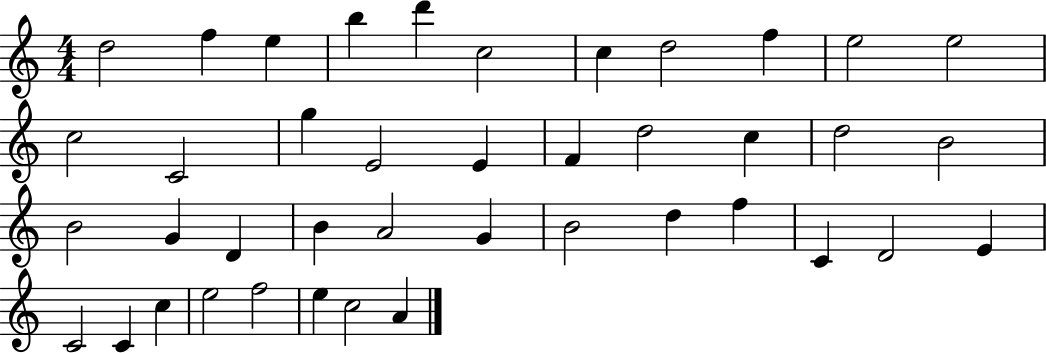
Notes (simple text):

D5/h F5/q E5/q B5/q D6/q C5/h C5/q D5/h F5/q E5/h E5/h C5/h C4/h G5/q E4/h E4/q F4/q D5/h C5/q D5/h B4/h B4/h G4/q D4/q B4/q A4/h G4/q B4/h D5/q F5/q C4/q D4/h E4/q C4/h C4/q C5/q E5/h F5/h E5/q C5/h A4/q